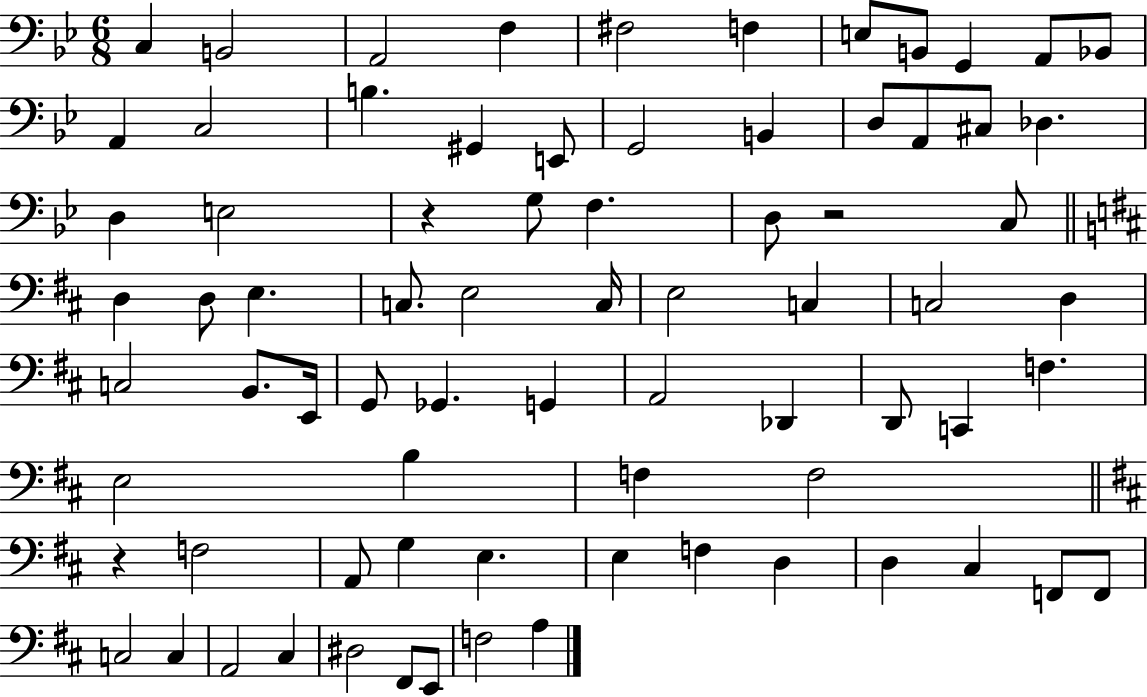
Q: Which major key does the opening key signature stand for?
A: Bb major